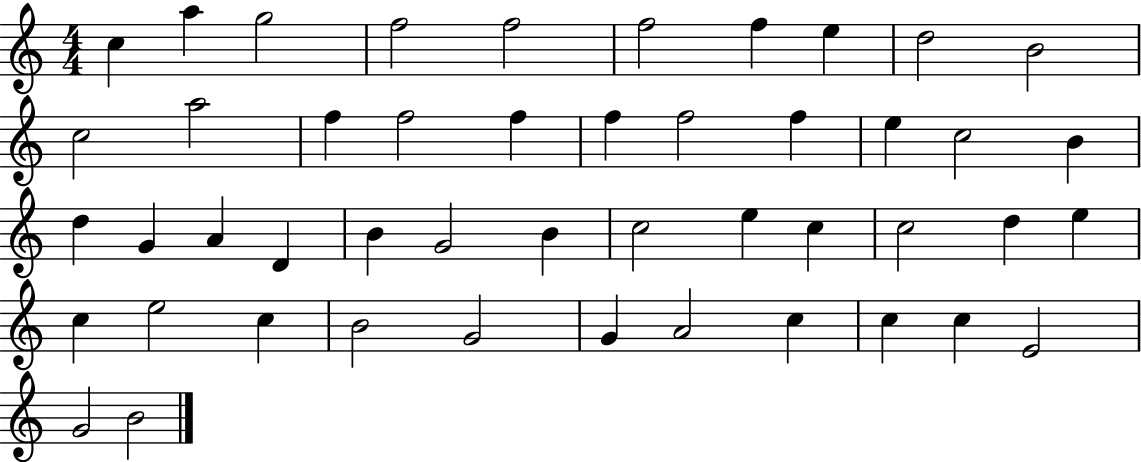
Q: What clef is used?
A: treble